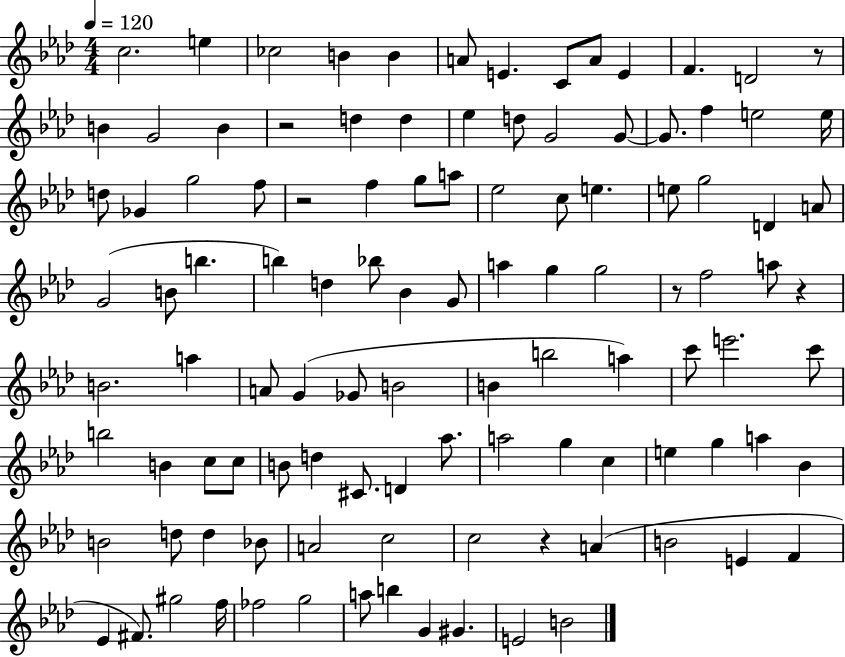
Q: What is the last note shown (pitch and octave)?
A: B4